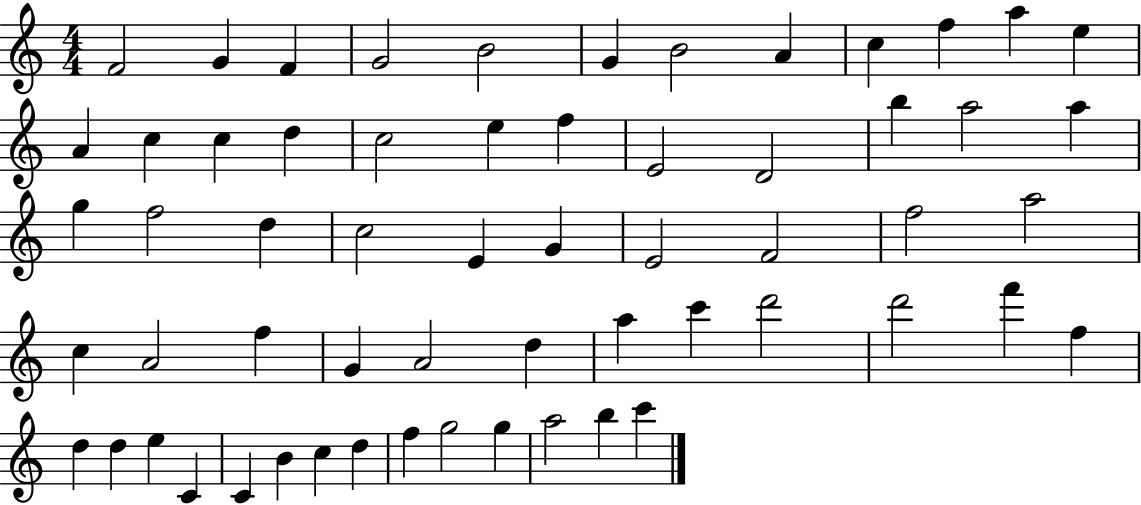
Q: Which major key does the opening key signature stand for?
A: C major